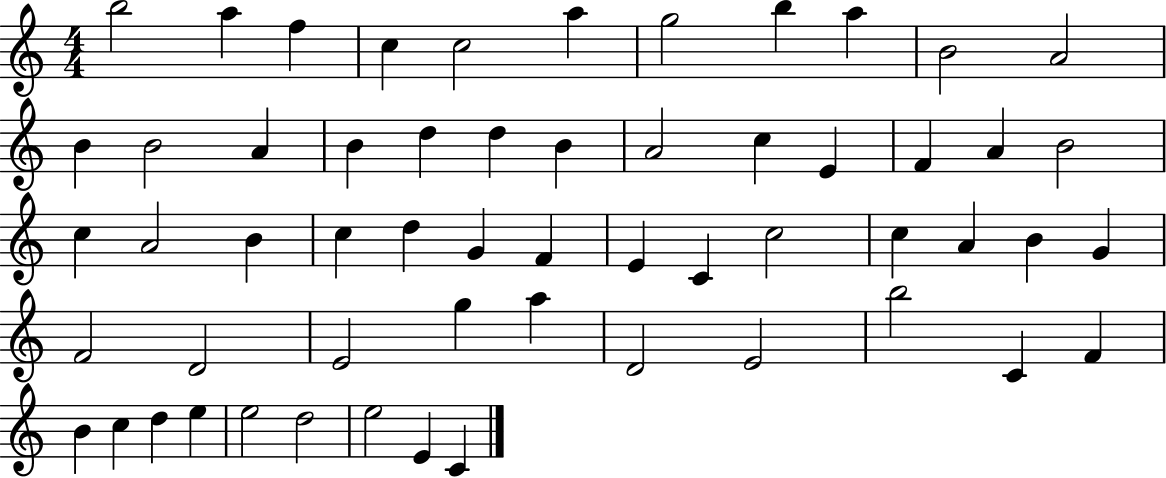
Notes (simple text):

B5/h A5/q F5/q C5/q C5/h A5/q G5/h B5/q A5/q B4/h A4/h B4/q B4/h A4/q B4/q D5/q D5/q B4/q A4/h C5/q E4/q F4/q A4/q B4/h C5/q A4/h B4/q C5/q D5/q G4/q F4/q E4/q C4/q C5/h C5/q A4/q B4/q G4/q F4/h D4/h E4/h G5/q A5/q D4/h E4/h B5/h C4/q F4/q B4/q C5/q D5/q E5/q E5/h D5/h E5/h E4/q C4/q